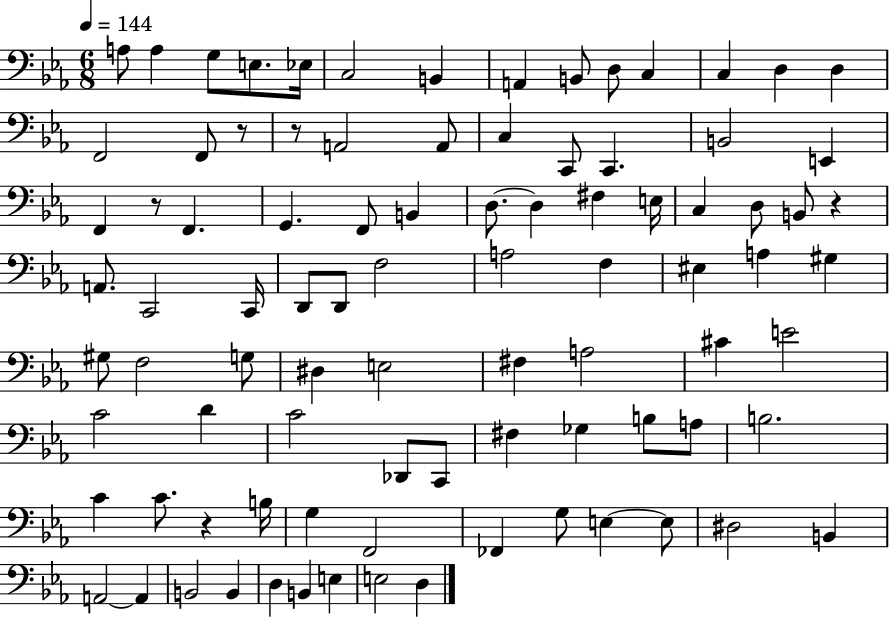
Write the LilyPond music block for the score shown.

{
  \clef bass
  \numericTimeSignature
  \time 6/8
  \key ees \major
  \tempo 4 = 144
  a8 a4 g8 e8. ees16 | c2 b,4 | a,4 b,8 d8 c4 | c4 d4 d4 | \break f,2 f,8 r8 | r8 a,2 a,8 | c4 c,8 c,4. | b,2 e,4 | \break f,4 r8 f,4. | g,4. f,8 b,4 | d8.~ d4 fis4 e16 | c4 d8 b,8 r4 | \break a,8. c,2 c,16 | d,8 d,8 f2 | a2 f4 | eis4 a4 gis4 | \break gis8 f2 g8 | dis4 e2 | fis4 a2 | cis'4 e'2 | \break c'2 d'4 | c'2 des,8 c,8 | fis4 ges4 b8 a8 | b2. | \break c'4 c'8. r4 b16 | g4 f,2 | fes,4 g8 e4~ e8 | dis2 b,4 | \break a,2~ a,4 | b,2 b,4 | d4 b,4 e4 | e2 d4 | \break \bar "|."
}